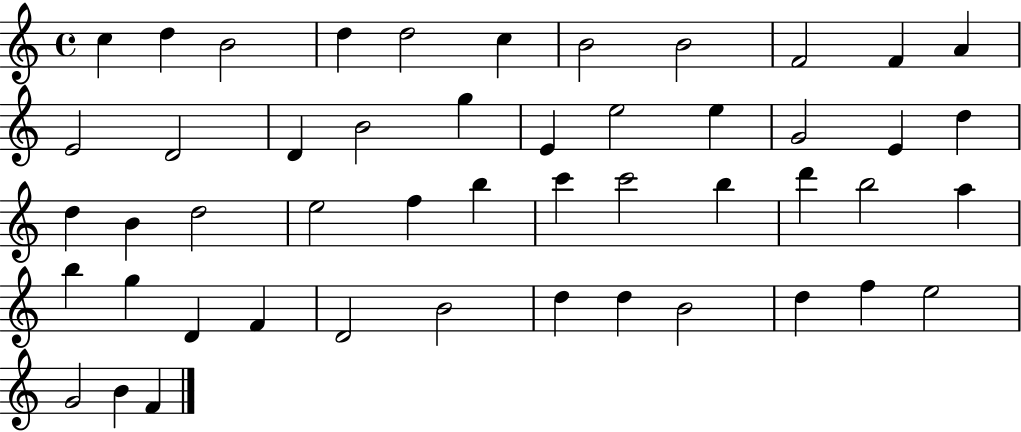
C5/q D5/q B4/h D5/q D5/h C5/q B4/h B4/h F4/h F4/q A4/q E4/h D4/h D4/q B4/h G5/q E4/q E5/h E5/q G4/h E4/q D5/q D5/q B4/q D5/h E5/h F5/q B5/q C6/q C6/h B5/q D6/q B5/h A5/q B5/q G5/q D4/q F4/q D4/h B4/h D5/q D5/q B4/h D5/q F5/q E5/h G4/h B4/q F4/q